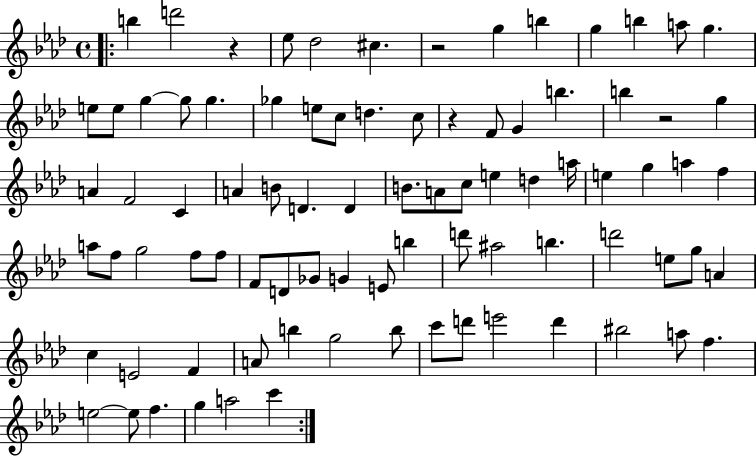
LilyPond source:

{
  \clef treble
  \time 4/4
  \defaultTimeSignature
  \key aes \major
  \repeat volta 2 { \bar ".|:" b''4 d'''2 r4 | ees''8 des''2 cis''4. | r2 g''4 b''4 | g''4 b''4 a''8 g''4. | \break e''8 e''8 g''4~ g''8 g''4. | ges''4 e''8 c''8 d''4. c''8 | r4 f'8 g'4 b''4. | b''4 r2 g''4 | \break a'4 f'2 c'4 | a'4 b'8 d'4. d'4 | b'8. a'8 c''8 e''4 d''4 a''16 | e''4 g''4 a''4 f''4 | \break a''8 f''8 g''2 f''8 f''8 | f'8 d'8 ges'8 g'4 e'8 b''4 | d'''8 ais''2 b''4. | d'''2 e''8 g''8 a'4 | \break c''4 e'2 f'4 | a'8 b''4 g''2 b''8 | c'''8 d'''8 e'''2 d'''4 | bis''2 a''8 f''4. | \break e''2~ e''8 f''4. | g''4 a''2 c'''4 | }
}